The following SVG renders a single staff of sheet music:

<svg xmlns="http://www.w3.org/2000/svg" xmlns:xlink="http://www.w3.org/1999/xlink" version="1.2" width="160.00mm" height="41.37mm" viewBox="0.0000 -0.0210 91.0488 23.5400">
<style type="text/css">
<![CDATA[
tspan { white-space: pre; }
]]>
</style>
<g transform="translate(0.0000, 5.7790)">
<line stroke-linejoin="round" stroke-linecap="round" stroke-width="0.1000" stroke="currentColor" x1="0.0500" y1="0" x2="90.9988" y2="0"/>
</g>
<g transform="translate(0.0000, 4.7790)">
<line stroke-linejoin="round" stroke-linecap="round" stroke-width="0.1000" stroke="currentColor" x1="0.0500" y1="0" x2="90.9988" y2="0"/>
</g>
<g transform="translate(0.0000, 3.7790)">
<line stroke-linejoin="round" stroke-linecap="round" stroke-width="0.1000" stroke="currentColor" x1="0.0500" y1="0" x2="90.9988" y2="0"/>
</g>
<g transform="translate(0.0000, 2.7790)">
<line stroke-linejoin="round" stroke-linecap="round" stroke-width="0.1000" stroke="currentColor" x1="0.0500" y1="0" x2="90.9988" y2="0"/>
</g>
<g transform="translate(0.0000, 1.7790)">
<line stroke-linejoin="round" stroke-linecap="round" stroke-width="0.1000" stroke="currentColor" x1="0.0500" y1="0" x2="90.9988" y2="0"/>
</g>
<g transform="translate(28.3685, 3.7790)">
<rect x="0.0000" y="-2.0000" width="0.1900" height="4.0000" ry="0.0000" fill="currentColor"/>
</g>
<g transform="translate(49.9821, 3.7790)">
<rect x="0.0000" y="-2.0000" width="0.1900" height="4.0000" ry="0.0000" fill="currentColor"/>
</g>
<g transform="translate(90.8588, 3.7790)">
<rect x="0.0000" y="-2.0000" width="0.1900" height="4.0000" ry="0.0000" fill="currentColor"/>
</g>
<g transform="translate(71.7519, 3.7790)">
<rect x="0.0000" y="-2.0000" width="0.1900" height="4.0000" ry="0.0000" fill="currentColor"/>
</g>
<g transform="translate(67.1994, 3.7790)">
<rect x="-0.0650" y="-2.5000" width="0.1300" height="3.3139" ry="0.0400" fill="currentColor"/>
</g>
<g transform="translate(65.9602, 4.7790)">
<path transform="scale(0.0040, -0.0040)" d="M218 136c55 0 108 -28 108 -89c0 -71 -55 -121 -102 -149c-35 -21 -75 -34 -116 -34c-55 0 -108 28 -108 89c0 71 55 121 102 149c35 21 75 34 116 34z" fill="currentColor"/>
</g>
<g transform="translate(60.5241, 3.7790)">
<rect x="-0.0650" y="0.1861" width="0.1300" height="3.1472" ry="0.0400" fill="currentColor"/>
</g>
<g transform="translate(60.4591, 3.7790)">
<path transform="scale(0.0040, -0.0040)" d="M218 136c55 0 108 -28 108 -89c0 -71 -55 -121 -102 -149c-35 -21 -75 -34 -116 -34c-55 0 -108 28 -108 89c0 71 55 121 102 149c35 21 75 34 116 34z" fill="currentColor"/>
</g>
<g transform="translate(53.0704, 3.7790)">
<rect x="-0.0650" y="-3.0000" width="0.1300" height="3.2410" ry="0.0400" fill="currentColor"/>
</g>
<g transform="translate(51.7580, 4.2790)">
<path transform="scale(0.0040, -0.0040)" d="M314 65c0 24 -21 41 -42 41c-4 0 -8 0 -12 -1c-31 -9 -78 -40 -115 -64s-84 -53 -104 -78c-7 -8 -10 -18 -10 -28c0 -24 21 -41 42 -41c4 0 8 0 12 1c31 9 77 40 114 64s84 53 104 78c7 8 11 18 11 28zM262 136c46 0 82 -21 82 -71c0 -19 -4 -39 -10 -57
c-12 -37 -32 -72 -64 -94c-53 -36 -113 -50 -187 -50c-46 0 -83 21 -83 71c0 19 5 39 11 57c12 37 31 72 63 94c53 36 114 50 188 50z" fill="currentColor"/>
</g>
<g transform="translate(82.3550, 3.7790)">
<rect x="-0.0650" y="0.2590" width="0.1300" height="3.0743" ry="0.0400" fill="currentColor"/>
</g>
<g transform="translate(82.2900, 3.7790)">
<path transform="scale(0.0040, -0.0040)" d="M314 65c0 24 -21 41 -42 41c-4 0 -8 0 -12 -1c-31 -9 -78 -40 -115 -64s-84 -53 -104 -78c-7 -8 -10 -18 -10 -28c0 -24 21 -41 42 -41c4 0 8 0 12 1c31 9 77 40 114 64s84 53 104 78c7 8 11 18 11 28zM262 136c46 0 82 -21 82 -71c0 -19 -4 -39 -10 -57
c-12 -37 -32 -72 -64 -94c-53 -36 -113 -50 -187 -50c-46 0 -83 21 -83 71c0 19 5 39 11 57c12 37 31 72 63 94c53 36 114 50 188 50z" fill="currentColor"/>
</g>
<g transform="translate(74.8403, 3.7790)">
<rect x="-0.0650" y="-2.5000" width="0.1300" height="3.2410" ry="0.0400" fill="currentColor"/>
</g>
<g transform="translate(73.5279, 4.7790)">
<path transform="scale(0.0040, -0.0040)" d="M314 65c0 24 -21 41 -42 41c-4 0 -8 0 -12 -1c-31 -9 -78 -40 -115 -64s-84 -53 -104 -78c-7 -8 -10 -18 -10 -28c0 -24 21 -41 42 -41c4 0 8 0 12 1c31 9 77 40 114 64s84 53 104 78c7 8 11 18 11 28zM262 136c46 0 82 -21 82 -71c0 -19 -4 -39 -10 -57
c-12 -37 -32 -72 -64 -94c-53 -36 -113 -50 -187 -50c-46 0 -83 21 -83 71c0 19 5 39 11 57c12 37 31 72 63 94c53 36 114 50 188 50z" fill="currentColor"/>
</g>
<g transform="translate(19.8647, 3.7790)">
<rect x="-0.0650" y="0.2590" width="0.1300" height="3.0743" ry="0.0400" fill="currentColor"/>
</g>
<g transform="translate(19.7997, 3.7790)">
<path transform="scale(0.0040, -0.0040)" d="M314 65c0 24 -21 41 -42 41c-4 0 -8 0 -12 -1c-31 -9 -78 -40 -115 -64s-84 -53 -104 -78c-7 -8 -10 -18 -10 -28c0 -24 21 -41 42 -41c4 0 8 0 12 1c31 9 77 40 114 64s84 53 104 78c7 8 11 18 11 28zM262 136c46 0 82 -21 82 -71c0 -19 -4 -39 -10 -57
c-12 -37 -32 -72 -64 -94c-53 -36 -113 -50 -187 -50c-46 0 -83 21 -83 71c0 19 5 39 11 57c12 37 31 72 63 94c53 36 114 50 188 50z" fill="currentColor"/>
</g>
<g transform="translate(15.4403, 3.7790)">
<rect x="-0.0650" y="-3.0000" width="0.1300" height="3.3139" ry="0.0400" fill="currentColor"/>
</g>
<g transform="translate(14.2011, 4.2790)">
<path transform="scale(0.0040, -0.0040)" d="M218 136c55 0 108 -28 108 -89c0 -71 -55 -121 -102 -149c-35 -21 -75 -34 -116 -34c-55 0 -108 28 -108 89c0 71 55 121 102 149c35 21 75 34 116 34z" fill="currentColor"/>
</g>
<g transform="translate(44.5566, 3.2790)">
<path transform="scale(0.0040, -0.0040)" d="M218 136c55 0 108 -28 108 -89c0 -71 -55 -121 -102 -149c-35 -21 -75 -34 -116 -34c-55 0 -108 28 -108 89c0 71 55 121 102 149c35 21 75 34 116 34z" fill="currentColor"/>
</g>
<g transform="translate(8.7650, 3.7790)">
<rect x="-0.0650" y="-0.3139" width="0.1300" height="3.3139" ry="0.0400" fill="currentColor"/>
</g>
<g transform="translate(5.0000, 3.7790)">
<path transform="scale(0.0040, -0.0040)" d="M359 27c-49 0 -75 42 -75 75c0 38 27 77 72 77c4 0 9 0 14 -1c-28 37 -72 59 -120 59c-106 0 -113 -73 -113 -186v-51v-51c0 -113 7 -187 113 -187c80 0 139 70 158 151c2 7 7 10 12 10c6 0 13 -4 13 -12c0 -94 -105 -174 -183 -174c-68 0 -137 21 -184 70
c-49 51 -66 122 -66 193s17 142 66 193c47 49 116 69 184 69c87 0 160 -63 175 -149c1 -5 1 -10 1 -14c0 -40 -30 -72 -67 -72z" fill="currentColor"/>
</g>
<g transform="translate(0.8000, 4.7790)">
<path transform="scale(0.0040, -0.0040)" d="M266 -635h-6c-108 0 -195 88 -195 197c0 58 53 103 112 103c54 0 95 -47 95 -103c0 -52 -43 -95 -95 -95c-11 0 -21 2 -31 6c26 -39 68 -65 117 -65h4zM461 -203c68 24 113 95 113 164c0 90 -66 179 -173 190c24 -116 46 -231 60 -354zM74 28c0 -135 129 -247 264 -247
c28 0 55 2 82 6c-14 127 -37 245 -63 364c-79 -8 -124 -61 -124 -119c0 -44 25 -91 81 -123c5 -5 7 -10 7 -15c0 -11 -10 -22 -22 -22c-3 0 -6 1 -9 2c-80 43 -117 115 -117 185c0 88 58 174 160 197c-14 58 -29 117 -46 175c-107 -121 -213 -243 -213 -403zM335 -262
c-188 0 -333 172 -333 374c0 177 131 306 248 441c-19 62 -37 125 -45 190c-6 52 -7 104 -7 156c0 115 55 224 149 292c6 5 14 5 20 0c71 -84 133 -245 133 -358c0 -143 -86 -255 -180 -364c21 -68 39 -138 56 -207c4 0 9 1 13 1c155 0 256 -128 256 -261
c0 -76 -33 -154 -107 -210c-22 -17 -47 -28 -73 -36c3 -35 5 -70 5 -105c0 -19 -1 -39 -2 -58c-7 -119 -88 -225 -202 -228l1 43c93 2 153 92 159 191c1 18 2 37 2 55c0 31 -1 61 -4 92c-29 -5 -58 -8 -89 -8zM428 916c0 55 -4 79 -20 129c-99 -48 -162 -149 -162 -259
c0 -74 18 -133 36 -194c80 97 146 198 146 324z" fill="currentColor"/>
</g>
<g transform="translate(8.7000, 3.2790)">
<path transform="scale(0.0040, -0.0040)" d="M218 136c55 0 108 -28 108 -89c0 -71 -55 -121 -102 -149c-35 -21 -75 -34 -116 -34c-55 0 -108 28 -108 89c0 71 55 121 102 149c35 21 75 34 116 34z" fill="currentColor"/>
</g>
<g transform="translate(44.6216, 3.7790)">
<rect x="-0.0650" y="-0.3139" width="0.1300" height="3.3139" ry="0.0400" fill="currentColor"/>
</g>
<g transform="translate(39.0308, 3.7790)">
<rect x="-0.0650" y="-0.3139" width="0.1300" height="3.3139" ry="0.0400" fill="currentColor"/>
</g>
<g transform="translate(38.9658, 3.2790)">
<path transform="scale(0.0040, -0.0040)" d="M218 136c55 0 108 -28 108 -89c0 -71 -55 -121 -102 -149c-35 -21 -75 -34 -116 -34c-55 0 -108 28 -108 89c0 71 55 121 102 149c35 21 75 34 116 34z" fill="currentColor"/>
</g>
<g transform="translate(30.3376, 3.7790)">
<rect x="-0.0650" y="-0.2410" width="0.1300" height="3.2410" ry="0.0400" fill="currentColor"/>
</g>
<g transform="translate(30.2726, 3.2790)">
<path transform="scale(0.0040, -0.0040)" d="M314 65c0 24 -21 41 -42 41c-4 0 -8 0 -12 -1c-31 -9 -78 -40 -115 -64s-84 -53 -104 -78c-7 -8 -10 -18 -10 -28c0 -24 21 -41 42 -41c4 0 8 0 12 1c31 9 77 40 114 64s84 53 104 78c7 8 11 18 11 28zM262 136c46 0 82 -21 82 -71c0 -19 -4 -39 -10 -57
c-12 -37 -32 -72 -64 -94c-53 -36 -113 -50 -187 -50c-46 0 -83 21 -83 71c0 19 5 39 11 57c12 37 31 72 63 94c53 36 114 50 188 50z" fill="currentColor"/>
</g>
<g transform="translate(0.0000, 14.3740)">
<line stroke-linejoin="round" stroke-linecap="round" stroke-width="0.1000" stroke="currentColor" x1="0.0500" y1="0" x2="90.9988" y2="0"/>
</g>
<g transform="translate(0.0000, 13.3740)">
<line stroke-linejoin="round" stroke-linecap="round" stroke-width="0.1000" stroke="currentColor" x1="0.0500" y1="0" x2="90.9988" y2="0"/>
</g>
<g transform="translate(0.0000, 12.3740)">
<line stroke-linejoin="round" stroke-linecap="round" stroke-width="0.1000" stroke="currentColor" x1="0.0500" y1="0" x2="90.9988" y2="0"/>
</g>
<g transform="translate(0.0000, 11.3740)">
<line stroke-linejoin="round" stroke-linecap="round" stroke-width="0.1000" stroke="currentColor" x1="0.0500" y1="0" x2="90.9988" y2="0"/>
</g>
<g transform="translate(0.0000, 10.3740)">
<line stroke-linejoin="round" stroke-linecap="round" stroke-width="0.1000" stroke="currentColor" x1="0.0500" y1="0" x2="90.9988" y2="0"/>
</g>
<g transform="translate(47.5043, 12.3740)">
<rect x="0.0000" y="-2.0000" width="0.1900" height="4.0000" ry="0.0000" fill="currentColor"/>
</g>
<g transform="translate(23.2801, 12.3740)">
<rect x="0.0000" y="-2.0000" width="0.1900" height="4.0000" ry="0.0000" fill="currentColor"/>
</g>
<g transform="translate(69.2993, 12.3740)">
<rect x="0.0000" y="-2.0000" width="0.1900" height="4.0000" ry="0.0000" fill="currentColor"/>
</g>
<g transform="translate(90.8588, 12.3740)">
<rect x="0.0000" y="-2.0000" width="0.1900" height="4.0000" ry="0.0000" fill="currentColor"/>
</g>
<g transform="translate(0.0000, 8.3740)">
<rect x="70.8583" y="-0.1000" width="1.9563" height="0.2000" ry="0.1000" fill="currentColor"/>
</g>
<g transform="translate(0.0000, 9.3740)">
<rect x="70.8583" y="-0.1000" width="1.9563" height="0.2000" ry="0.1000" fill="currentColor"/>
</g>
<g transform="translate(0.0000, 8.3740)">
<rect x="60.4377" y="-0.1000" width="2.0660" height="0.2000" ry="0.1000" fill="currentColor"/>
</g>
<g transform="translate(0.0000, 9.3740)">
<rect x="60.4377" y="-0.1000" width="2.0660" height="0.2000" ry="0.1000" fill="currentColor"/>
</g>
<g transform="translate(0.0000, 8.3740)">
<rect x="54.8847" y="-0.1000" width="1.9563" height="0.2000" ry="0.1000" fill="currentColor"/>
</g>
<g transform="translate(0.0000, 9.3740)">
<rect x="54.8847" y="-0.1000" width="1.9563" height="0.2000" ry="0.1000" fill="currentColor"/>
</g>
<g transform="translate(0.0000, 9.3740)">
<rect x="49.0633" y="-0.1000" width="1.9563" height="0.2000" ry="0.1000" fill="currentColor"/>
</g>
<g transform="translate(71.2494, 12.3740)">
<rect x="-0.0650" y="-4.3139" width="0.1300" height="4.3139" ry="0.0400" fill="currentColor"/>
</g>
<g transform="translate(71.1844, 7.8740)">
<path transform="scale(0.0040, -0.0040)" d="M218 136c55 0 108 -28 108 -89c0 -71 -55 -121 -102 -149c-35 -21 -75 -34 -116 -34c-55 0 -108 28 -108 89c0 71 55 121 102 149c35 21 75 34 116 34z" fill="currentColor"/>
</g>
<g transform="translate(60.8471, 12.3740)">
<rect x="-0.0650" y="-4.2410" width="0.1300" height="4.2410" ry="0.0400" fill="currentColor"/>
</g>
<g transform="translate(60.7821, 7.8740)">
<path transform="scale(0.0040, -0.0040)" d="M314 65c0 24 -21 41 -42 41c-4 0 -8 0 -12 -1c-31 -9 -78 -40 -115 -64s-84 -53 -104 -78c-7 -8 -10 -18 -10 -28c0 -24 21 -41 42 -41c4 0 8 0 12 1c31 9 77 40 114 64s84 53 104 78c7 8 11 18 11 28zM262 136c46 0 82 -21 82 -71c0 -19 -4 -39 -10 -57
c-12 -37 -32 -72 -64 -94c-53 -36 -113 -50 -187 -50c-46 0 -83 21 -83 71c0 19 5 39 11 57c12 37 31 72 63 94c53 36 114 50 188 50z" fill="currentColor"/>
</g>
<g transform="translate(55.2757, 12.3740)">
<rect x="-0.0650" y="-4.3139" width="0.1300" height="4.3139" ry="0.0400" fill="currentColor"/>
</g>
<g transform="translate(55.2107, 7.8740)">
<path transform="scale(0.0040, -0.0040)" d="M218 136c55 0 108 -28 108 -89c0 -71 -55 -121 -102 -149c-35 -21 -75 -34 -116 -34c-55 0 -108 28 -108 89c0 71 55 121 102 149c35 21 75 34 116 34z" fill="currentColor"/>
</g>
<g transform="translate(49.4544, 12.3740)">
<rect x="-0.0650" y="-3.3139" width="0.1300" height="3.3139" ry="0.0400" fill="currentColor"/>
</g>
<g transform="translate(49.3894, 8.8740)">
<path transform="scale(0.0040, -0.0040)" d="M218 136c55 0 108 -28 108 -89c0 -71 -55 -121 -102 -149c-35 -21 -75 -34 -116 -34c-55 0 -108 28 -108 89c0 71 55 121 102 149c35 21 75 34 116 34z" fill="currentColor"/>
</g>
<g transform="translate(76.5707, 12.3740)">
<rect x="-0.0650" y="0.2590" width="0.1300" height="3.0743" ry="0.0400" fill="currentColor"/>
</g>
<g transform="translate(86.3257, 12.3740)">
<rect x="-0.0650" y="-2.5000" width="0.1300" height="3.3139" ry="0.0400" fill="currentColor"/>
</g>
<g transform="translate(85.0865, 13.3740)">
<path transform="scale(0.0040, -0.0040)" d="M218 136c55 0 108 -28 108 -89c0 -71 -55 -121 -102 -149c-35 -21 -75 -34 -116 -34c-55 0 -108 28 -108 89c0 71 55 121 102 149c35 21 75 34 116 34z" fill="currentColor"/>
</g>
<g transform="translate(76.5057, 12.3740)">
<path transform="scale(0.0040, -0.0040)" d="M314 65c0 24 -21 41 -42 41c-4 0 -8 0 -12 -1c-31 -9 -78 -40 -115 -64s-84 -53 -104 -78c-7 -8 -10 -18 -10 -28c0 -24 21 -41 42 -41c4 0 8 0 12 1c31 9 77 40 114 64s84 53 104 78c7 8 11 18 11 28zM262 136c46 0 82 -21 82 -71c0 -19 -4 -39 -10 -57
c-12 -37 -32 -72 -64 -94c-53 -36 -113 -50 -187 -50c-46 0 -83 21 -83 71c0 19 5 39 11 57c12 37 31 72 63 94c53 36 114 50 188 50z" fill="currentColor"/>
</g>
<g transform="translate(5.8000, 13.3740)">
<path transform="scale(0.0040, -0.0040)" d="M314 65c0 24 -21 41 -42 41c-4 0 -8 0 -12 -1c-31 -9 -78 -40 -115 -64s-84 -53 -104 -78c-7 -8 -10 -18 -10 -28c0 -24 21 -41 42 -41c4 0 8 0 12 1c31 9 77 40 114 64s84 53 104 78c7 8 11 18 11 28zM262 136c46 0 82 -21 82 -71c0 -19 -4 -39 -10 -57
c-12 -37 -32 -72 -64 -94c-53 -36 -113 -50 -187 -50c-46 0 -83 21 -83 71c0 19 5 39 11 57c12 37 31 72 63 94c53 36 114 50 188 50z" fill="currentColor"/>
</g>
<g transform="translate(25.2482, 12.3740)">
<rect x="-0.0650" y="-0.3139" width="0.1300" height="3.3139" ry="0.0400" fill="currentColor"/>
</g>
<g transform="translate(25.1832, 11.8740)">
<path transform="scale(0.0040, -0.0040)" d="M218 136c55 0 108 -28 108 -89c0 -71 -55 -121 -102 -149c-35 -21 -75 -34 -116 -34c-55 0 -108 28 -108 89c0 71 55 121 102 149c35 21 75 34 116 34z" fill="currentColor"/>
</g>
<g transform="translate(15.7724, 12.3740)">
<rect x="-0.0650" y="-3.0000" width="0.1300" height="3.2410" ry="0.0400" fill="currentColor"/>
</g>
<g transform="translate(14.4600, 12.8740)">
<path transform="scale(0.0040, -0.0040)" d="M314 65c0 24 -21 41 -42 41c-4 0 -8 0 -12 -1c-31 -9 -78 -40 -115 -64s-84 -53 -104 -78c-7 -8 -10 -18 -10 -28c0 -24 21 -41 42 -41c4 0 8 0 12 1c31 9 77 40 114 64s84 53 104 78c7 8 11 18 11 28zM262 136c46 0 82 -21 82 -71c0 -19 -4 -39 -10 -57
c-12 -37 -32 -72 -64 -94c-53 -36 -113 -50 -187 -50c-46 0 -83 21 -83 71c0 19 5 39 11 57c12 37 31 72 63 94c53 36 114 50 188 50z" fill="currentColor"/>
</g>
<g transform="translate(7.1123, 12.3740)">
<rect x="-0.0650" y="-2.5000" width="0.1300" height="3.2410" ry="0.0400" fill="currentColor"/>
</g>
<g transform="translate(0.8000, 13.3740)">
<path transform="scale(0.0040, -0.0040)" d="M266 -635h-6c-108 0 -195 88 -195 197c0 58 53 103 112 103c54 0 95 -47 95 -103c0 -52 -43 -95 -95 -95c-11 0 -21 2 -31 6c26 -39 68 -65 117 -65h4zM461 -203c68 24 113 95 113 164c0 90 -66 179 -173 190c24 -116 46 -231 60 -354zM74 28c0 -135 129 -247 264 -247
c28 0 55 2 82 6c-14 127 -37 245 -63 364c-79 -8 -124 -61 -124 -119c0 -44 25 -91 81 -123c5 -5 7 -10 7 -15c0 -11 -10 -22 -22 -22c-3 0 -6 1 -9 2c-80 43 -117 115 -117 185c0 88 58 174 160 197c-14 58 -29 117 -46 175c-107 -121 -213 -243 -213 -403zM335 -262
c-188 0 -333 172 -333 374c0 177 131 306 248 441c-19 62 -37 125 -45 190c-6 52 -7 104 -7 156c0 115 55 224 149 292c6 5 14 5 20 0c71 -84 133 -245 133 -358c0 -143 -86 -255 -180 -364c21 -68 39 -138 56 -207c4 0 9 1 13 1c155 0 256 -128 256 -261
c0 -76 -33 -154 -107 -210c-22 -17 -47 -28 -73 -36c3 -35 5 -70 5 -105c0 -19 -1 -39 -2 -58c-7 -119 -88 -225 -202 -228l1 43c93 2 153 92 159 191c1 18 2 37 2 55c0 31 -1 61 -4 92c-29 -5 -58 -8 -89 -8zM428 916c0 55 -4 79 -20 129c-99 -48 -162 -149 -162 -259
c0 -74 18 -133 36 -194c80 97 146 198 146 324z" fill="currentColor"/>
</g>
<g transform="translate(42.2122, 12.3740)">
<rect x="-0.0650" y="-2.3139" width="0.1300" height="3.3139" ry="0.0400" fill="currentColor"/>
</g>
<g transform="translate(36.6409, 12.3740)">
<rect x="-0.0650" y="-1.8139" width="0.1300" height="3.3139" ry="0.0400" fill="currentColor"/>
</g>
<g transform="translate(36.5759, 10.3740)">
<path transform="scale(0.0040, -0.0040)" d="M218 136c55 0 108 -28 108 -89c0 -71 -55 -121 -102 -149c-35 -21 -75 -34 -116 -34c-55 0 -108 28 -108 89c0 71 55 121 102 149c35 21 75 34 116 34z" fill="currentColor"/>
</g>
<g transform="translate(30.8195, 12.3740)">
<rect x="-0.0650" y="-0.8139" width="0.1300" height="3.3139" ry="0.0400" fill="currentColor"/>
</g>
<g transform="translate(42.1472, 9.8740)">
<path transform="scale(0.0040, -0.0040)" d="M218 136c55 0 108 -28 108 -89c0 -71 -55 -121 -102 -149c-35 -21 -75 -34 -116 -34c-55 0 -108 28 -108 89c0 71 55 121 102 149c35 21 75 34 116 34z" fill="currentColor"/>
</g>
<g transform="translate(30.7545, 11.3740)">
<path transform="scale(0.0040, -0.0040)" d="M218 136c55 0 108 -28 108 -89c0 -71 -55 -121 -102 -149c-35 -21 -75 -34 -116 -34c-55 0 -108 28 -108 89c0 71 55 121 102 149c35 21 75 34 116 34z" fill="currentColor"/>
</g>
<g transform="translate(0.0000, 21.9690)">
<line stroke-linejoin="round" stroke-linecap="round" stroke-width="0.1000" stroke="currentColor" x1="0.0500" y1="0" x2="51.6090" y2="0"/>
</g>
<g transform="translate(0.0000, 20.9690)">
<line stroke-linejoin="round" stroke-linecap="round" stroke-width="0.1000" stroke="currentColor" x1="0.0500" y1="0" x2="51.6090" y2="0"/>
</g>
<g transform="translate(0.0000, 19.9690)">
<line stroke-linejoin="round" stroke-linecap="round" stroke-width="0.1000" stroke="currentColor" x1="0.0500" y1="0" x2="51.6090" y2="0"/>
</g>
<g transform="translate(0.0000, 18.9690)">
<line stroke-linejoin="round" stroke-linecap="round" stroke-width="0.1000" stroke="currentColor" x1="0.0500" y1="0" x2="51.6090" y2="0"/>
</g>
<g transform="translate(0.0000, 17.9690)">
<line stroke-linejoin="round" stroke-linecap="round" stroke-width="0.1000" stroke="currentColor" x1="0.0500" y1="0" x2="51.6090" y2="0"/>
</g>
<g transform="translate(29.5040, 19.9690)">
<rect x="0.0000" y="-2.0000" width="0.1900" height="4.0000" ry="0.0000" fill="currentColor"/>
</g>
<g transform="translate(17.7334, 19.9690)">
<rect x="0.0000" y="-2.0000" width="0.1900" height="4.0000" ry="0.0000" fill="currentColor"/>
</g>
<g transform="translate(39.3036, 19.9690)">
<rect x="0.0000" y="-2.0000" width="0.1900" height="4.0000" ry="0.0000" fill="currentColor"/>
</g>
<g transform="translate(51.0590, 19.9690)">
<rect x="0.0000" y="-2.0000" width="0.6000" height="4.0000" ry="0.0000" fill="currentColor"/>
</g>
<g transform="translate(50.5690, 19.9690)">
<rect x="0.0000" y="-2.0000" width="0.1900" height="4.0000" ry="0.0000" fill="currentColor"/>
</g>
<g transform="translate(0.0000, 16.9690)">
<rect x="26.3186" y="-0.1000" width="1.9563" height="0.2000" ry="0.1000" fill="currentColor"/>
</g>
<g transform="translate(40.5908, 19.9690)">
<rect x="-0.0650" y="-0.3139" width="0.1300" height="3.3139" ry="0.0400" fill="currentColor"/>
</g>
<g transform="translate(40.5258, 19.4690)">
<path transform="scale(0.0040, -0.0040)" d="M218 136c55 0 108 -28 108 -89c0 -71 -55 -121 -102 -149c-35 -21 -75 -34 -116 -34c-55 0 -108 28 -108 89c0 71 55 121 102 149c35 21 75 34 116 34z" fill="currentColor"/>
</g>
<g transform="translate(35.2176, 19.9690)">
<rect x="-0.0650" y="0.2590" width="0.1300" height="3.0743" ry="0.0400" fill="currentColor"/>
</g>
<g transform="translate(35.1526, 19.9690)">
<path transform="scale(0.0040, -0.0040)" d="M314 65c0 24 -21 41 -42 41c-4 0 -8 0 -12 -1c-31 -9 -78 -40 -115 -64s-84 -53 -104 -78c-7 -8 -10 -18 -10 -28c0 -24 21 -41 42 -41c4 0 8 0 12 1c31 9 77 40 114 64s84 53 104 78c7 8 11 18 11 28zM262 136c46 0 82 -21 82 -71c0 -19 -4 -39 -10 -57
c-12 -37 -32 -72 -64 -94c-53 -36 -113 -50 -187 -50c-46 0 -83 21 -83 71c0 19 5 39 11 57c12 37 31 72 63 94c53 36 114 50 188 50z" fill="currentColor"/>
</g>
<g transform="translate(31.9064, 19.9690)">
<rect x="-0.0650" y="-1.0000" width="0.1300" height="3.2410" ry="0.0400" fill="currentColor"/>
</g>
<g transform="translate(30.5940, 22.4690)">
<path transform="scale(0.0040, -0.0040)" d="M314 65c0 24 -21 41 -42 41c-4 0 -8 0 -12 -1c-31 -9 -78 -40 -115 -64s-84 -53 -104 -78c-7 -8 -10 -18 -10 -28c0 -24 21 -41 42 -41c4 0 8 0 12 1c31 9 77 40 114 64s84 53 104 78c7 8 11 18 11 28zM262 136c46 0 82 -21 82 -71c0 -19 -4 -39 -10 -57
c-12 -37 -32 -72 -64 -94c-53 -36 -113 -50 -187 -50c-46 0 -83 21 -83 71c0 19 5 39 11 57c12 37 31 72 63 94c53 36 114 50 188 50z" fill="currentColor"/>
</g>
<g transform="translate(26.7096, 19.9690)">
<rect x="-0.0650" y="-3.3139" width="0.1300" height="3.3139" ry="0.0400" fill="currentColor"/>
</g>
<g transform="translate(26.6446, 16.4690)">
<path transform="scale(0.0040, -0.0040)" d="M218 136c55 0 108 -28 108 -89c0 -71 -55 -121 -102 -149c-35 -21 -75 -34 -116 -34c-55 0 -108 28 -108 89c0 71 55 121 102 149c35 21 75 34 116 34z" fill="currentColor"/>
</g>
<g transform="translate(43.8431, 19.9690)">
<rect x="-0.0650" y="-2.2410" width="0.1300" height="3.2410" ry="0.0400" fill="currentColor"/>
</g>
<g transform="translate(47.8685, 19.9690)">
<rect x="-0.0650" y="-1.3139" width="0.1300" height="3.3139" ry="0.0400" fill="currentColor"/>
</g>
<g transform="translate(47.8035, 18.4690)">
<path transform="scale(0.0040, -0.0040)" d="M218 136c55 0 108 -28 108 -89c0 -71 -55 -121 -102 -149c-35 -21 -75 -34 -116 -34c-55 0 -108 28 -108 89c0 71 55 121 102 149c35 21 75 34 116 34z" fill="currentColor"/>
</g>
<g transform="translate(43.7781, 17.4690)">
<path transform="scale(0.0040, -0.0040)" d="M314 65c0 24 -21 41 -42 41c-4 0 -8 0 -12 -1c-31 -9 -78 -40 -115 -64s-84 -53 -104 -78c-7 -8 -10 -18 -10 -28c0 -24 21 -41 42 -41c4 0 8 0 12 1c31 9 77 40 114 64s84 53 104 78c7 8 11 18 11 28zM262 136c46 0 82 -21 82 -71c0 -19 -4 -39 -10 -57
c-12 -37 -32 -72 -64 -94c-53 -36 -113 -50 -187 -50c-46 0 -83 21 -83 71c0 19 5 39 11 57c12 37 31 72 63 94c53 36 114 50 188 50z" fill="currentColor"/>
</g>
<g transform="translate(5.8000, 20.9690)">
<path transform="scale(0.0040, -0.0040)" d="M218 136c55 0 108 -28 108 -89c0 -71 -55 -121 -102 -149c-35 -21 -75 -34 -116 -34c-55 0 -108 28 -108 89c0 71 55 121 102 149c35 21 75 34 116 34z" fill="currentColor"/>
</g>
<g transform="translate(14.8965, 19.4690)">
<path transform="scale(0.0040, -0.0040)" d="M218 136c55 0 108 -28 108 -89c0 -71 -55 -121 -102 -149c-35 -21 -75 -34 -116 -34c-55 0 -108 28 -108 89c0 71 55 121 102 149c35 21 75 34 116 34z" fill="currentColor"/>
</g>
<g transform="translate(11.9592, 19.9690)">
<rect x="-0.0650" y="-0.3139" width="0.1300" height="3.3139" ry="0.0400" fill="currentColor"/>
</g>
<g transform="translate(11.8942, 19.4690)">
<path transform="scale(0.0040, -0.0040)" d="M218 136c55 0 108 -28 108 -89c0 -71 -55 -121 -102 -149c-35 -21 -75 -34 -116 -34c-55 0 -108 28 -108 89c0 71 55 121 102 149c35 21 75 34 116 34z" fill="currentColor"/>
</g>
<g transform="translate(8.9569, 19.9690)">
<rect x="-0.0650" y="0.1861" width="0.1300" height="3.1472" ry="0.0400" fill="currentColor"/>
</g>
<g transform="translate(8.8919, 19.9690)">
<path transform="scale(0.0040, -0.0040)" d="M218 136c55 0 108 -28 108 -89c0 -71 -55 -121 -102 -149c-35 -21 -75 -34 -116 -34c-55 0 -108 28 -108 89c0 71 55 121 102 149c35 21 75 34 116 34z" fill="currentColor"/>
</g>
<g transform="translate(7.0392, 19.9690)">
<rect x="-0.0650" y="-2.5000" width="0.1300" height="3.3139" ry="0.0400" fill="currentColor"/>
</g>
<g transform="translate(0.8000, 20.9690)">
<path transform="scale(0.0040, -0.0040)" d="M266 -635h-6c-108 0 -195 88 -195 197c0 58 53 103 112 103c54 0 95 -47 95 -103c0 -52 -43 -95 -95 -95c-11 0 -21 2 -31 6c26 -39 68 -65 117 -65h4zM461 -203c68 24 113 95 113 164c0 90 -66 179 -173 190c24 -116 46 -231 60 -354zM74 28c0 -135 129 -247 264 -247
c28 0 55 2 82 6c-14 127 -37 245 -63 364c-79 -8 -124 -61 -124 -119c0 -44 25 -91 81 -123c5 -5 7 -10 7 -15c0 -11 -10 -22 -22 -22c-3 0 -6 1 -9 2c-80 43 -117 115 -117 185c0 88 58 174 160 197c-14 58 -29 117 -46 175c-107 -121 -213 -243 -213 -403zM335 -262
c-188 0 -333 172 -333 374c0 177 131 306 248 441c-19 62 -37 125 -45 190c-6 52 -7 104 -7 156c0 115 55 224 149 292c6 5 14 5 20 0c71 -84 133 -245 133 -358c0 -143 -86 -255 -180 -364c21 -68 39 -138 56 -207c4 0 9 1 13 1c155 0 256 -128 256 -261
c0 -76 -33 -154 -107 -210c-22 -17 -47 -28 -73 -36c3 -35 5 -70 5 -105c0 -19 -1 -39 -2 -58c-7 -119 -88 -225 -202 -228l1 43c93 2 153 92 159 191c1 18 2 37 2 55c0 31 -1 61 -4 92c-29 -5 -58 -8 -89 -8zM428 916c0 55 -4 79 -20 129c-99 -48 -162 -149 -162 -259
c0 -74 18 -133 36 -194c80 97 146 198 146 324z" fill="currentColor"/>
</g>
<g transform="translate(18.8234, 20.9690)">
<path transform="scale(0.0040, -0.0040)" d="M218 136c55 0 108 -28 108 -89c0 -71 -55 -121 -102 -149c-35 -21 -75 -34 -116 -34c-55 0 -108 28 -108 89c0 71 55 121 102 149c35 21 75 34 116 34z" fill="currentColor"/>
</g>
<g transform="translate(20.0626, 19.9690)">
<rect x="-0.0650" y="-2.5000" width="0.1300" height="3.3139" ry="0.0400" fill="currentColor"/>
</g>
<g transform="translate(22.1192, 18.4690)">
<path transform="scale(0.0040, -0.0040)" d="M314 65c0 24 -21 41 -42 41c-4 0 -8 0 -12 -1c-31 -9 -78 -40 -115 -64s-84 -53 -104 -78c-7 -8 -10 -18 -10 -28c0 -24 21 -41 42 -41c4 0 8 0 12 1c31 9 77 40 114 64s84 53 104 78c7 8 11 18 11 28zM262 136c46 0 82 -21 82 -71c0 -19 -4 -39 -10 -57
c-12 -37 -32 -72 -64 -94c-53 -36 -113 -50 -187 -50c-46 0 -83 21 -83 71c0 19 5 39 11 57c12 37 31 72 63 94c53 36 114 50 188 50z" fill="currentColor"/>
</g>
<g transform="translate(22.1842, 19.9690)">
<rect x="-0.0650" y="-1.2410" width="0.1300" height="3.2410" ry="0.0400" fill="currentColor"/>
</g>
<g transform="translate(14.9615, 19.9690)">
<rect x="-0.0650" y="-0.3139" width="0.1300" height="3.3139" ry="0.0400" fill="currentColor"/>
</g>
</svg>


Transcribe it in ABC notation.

X:1
T:
M:C
L:1/8
K:C
c2 A2 B4 | c4 c2 c2 | A4 B2 G2 | G4 B4 |
G4 A4 | c2 d2 f2 g2 | b2 d'2 d'4 | d'2 B4 G2 |
G2 B2 c2 c2 | G2 e4 b2 | D4 B4 | c2 g4 e2 |]